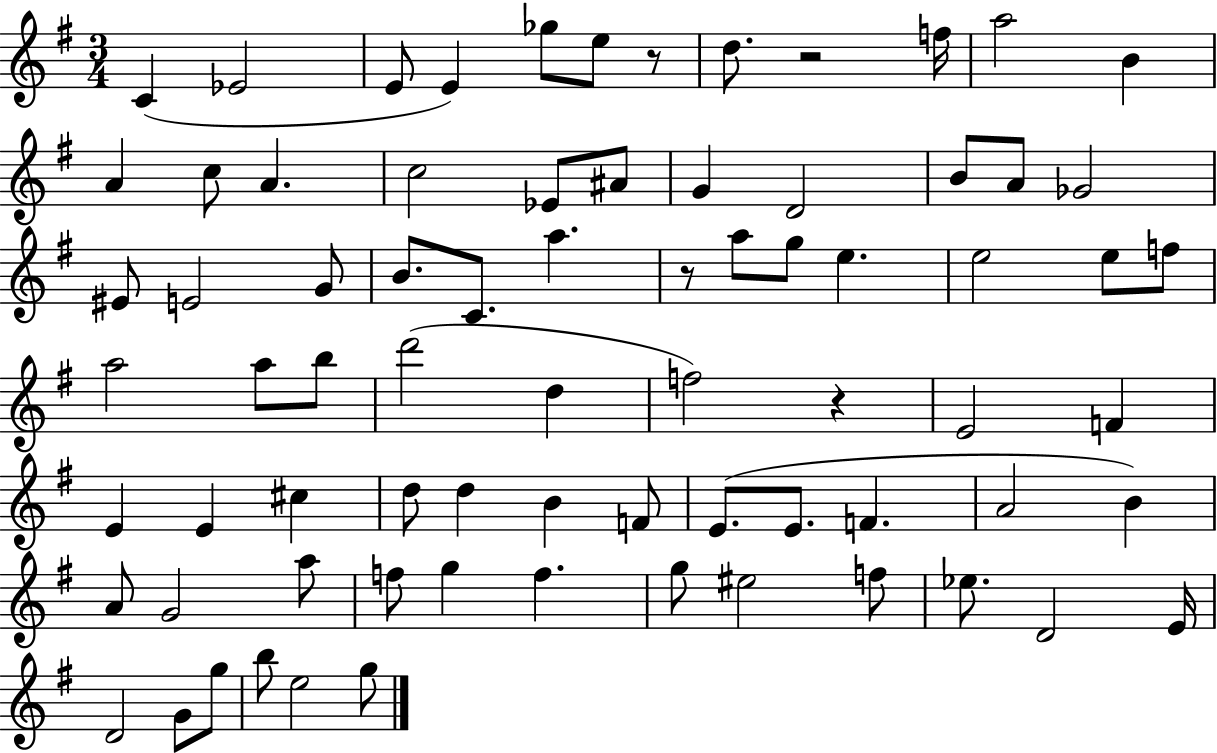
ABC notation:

X:1
T:
M:3/4
L:1/8
K:G
(C2 _E4 | E E2) _g e z | d3/2 z4 =f/2 | a4 B2 |
A2 c A3 | c4 _E ^A | G2 D4 | B A _G4 |
^E =E4 G | B3/2 C3/2 a3 | z a g e3 | e4 e =f |
a4 a b | (d'4 d2 | =f4) z2 | E4 =F2 |
E2 E2 ^c2 | d d2 B2 =F | (E3/2 E3/2 =F3 | A4 B2) |
A G4 a | =f g2 =f3 | g ^e4 =f | _e3/2 D4 =E/2 |
D4 G g | b e4 g |]